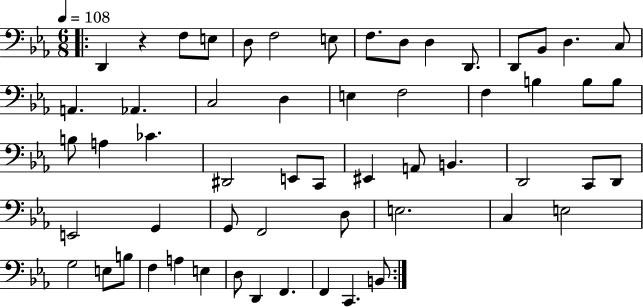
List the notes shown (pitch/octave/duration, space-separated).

D2/q R/q F3/e E3/e D3/e F3/h E3/e F3/e. D3/e D3/q D2/e. D2/e Bb2/e D3/q. C3/e A2/q. Ab2/q. C3/h D3/q E3/q F3/h F3/q B3/q B3/e B3/e B3/e A3/q Cb4/q. D#2/h E2/e C2/e E#2/q A2/e B2/q. D2/h C2/e D2/e E2/h G2/q G2/e F2/h D3/e E3/h. C3/q E3/h G3/h E3/e B3/e F3/q A3/q E3/q D3/e D2/q F2/q. F2/q C2/q. B2/e